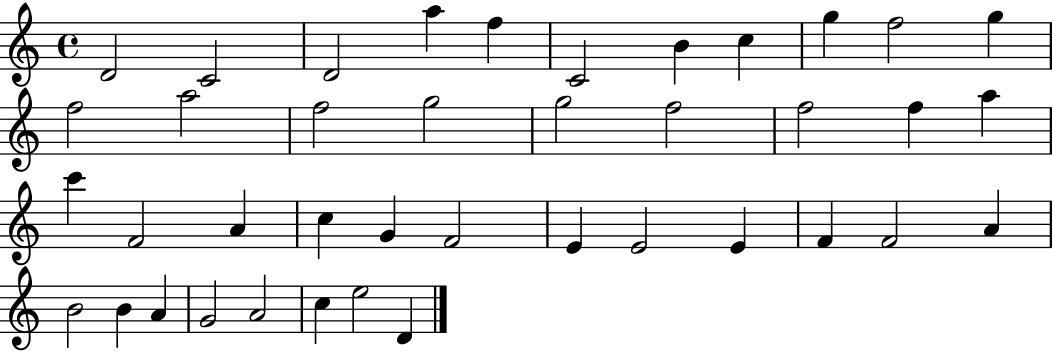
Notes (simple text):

D4/h C4/h D4/h A5/q F5/q C4/h B4/q C5/q G5/q F5/h G5/q F5/h A5/h F5/h G5/h G5/h F5/h F5/h F5/q A5/q C6/q F4/h A4/q C5/q G4/q F4/h E4/q E4/h E4/q F4/q F4/h A4/q B4/h B4/q A4/q G4/h A4/h C5/q E5/h D4/q